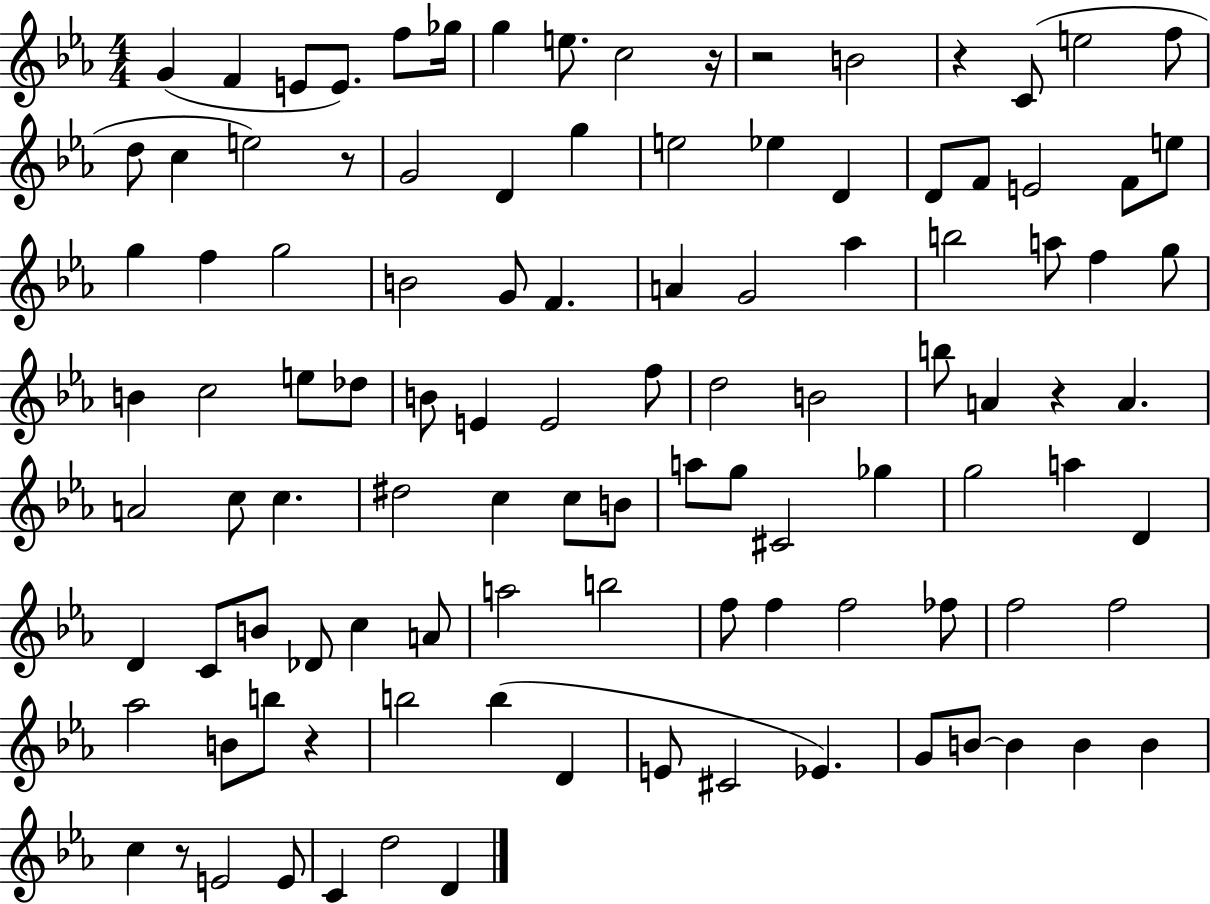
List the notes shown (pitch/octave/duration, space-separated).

G4/q F4/q E4/e E4/e. F5/e Gb5/s G5/q E5/e. C5/h R/s R/h B4/h R/q C4/e E5/h F5/e D5/e C5/q E5/h R/e G4/h D4/q G5/q E5/h Eb5/q D4/q D4/e F4/e E4/h F4/e E5/e G5/q F5/q G5/h B4/h G4/e F4/q. A4/q G4/h Ab5/q B5/h A5/e F5/q G5/e B4/q C5/h E5/e Db5/e B4/e E4/q E4/h F5/e D5/h B4/h B5/e A4/q R/q A4/q. A4/h C5/e C5/q. D#5/h C5/q C5/e B4/e A5/e G5/e C#4/h Gb5/q G5/h A5/q D4/q D4/q C4/e B4/e Db4/e C5/q A4/e A5/h B5/h F5/e F5/q F5/h Fb5/e F5/h F5/h Ab5/h B4/e B5/e R/q B5/h B5/q D4/q E4/e C#4/h Eb4/q. G4/e B4/e B4/q B4/q B4/q C5/q R/e E4/h E4/e C4/q D5/h D4/q